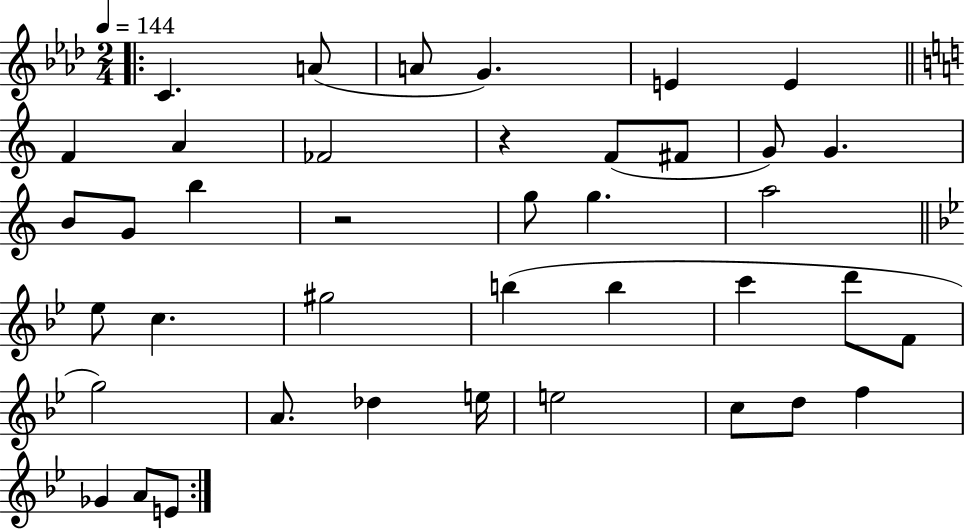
{
  \clef treble
  \numericTimeSignature
  \time 2/4
  \key aes \major
  \tempo 4 = 144
  \repeat volta 2 { \bar ".|:" c'4. a'8( | a'8 g'4.) | e'4 e'4 | \bar "||" \break \key c \major f'4 a'4 | fes'2 | r4 f'8( fis'8 | g'8) g'4. | \break b'8 g'8 b''4 | r2 | g''8 g''4. | a''2 | \break \bar "||" \break \key bes \major ees''8 c''4. | gis''2 | b''4( b''4 | c'''4 d'''8 f'8 | \break g''2) | a'8. des''4 e''16 | e''2 | c''8 d''8 f''4 | \break ges'4 a'8 e'8 | }
}